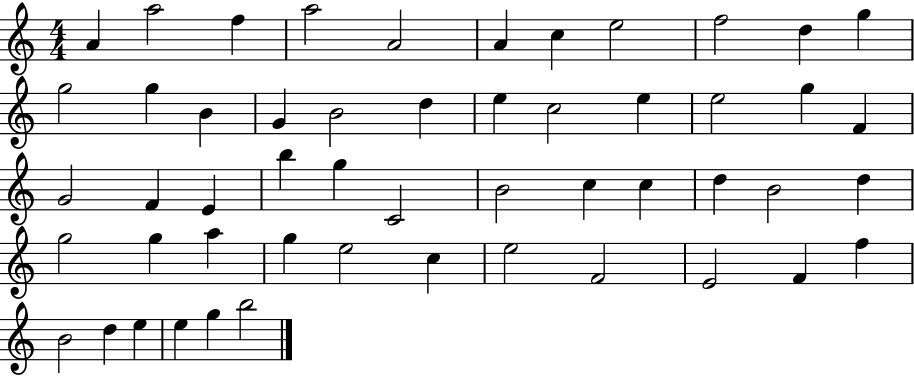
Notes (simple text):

A4/q A5/h F5/q A5/h A4/h A4/q C5/q E5/h F5/h D5/q G5/q G5/h G5/q B4/q G4/q B4/h D5/q E5/q C5/h E5/q E5/h G5/q F4/q G4/h F4/q E4/q B5/q G5/q C4/h B4/h C5/q C5/q D5/q B4/h D5/q G5/h G5/q A5/q G5/q E5/h C5/q E5/h F4/h E4/h F4/q F5/q B4/h D5/q E5/q E5/q G5/q B5/h